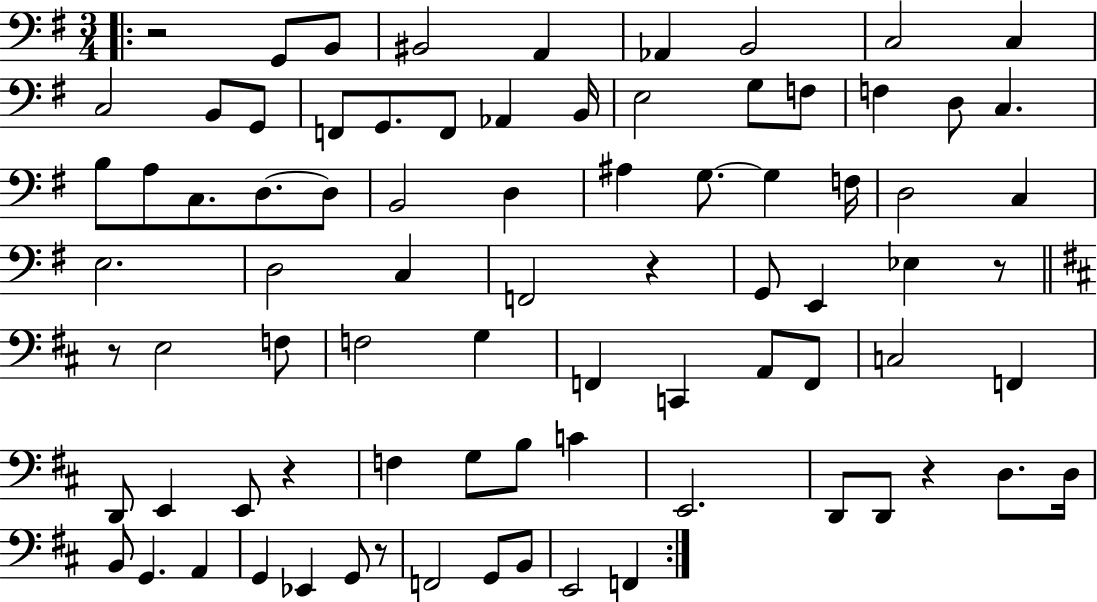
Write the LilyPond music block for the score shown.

{
  \clef bass
  \numericTimeSignature
  \time 3/4
  \key g \major
  \repeat volta 2 { \bar ".|:" r2 g,8 b,8 | bis,2 a,4 | aes,4 b,2 | c2 c4 | \break c2 b,8 g,8 | f,8 g,8. f,8 aes,4 b,16 | e2 g8 f8 | f4 d8 c4. | \break b8 a8 c8. d8.~ d8 | b,2 d4 | ais4 g8.~ g4 f16 | d2 c4 | \break e2. | d2 c4 | f,2 r4 | g,8 e,4 ees4 r8 | \break \bar "||" \break \key d \major r8 e2 f8 | f2 g4 | f,4 c,4 a,8 f,8 | c2 f,4 | \break d,8 e,4 e,8 r4 | f4 g8 b8 c'4 | e,2. | d,8 d,8 r4 d8. d16 | \break b,8 g,4. a,4 | g,4 ees,4 g,8 r8 | f,2 g,8 b,8 | e,2 f,4 | \break }
}